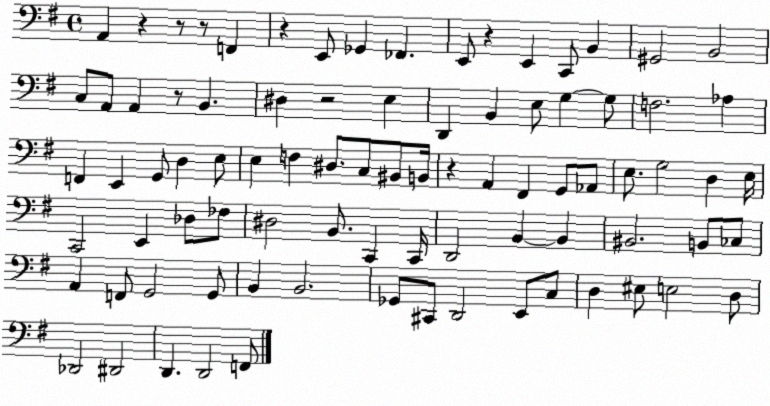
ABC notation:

X:1
T:
M:C
L:1/8
K:G clef=bass
A,,2 z2 z z =F,,2 | z2 E,, _G,,2 _F,,3 | E,, z2 E,,2 C,, B,,2 | ^G,,4 B,,4 |
C, A,, A,,2 z B,,3 | ^D,2 z4 E,2 | D,,2 B,,2 E, G,2- G, | =F,6 _A,2 |
=F,,2 E,,2 G,, D,2 E, | E,2 =F,2 ^D,3/2 C, ^B,, =B,,/2 | z2 A,,2 F,,2 G,, _A,, | E,3/2 G,4 D,2 E,/2 |
C,,4 E,,2 _D, _F, | ^D,4 B,,3/2 C,,2 C,,/2 | D,,4 B,,2- B,,2 | ^B,,6 =B,, _C, |
A,,2 =F,, G,,4 G,, | B,,2 B,,6 | _G,, ^C,, D,,4 E,, =C, | D,2 ^E, =E,4 D, |
_D,,4 ^D,,4 | D,,3 D,,4 =F,, |]